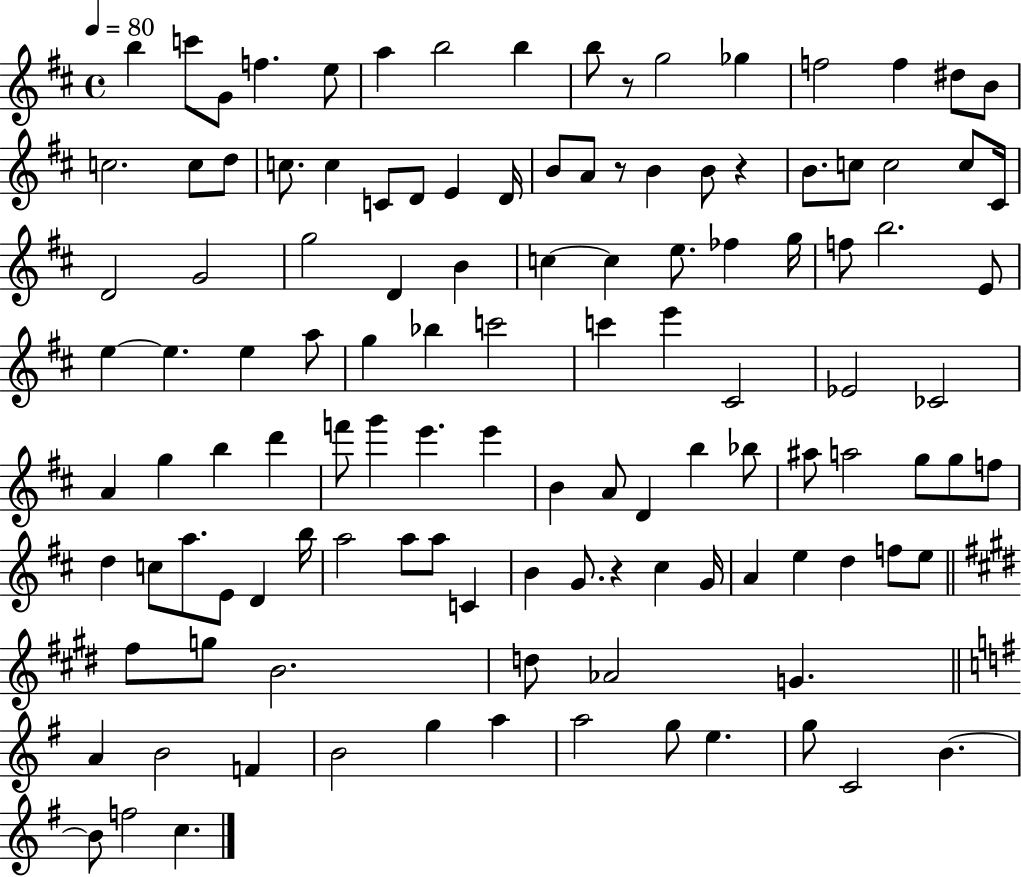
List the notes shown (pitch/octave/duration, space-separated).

B5/q C6/e G4/e F5/q. E5/e A5/q B5/h B5/q B5/e R/e G5/h Gb5/q F5/h F5/q D#5/e B4/e C5/h. C5/e D5/e C5/e. C5/q C4/e D4/e E4/q D4/s B4/e A4/e R/e B4/q B4/e R/q B4/e. C5/e C5/h C5/e C#4/s D4/h G4/h G5/h D4/q B4/q C5/q C5/q E5/e. Fb5/q G5/s F5/e B5/h. E4/e E5/q E5/q. E5/q A5/e G5/q Bb5/q C6/h C6/q E6/q C#4/h Eb4/h Cb4/h A4/q G5/q B5/q D6/q F6/e G6/q E6/q. E6/q B4/q A4/e D4/q B5/q Bb5/e A#5/e A5/h G5/e G5/e F5/e D5/q C5/e A5/e. E4/e D4/q B5/s A5/h A5/e A5/e C4/q B4/q G4/e. R/q C#5/q G4/s A4/q E5/q D5/q F5/e E5/e F#5/e G5/e B4/h. D5/e Ab4/h G4/q. A4/q B4/h F4/q B4/h G5/q A5/q A5/h G5/e E5/q. G5/e C4/h B4/q. B4/e F5/h C5/q.